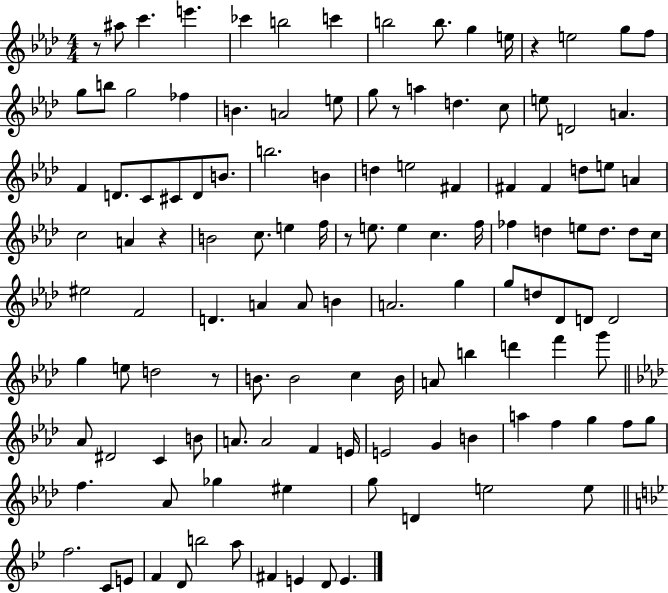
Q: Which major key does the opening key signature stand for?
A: Ab major